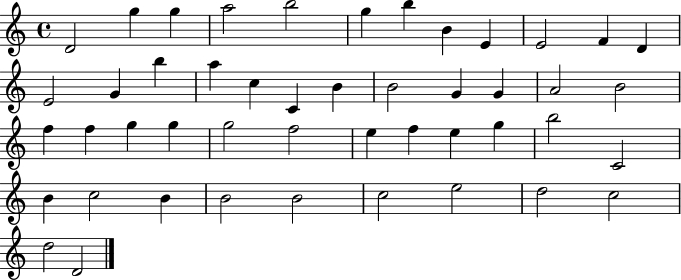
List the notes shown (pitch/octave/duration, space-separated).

D4/h G5/q G5/q A5/h B5/h G5/q B5/q B4/q E4/q E4/h F4/q D4/q E4/h G4/q B5/q A5/q C5/q C4/q B4/q B4/h G4/q G4/q A4/h B4/h F5/q F5/q G5/q G5/q G5/h F5/h E5/q F5/q E5/q G5/q B5/h C4/h B4/q C5/h B4/q B4/h B4/h C5/h E5/h D5/h C5/h D5/h D4/h